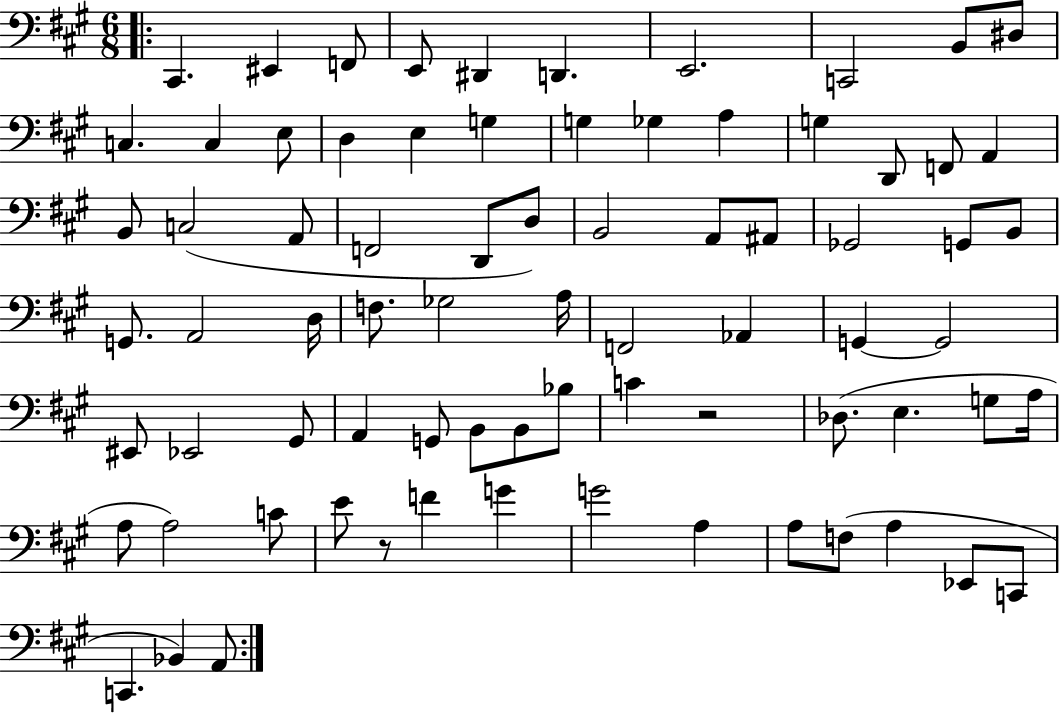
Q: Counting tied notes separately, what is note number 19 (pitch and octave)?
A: A3